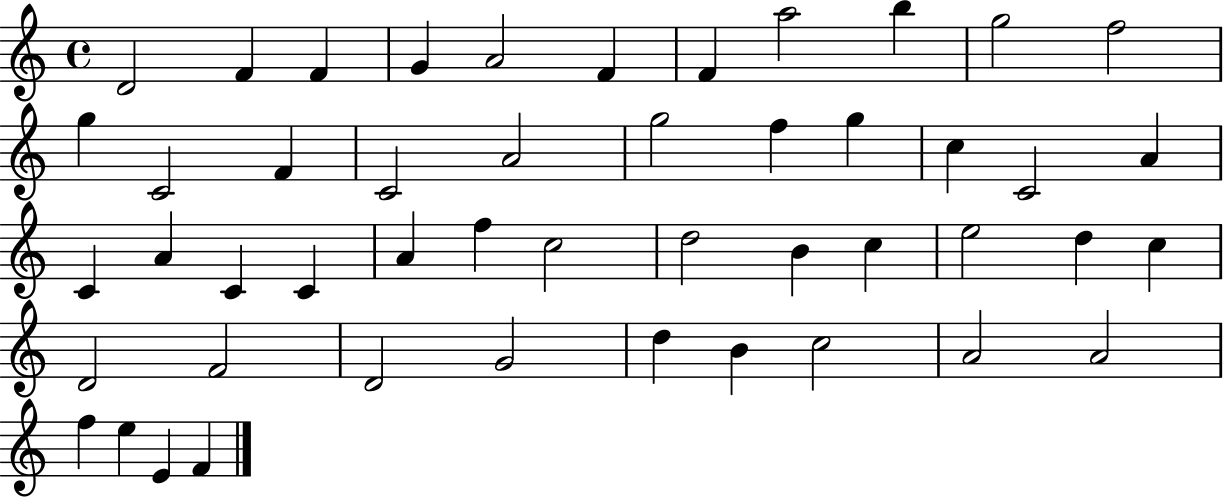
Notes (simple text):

D4/h F4/q F4/q G4/q A4/h F4/q F4/q A5/h B5/q G5/h F5/h G5/q C4/h F4/q C4/h A4/h G5/h F5/q G5/q C5/q C4/h A4/q C4/q A4/q C4/q C4/q A4/q F5/q C5/h D5/h B4/q C5/q E5/h D5/q C5/q D4/h F4/h D4/h G4/h D5/q B4/q C5/h A4/h A4/h F5/q E5/q E4/q F4/q